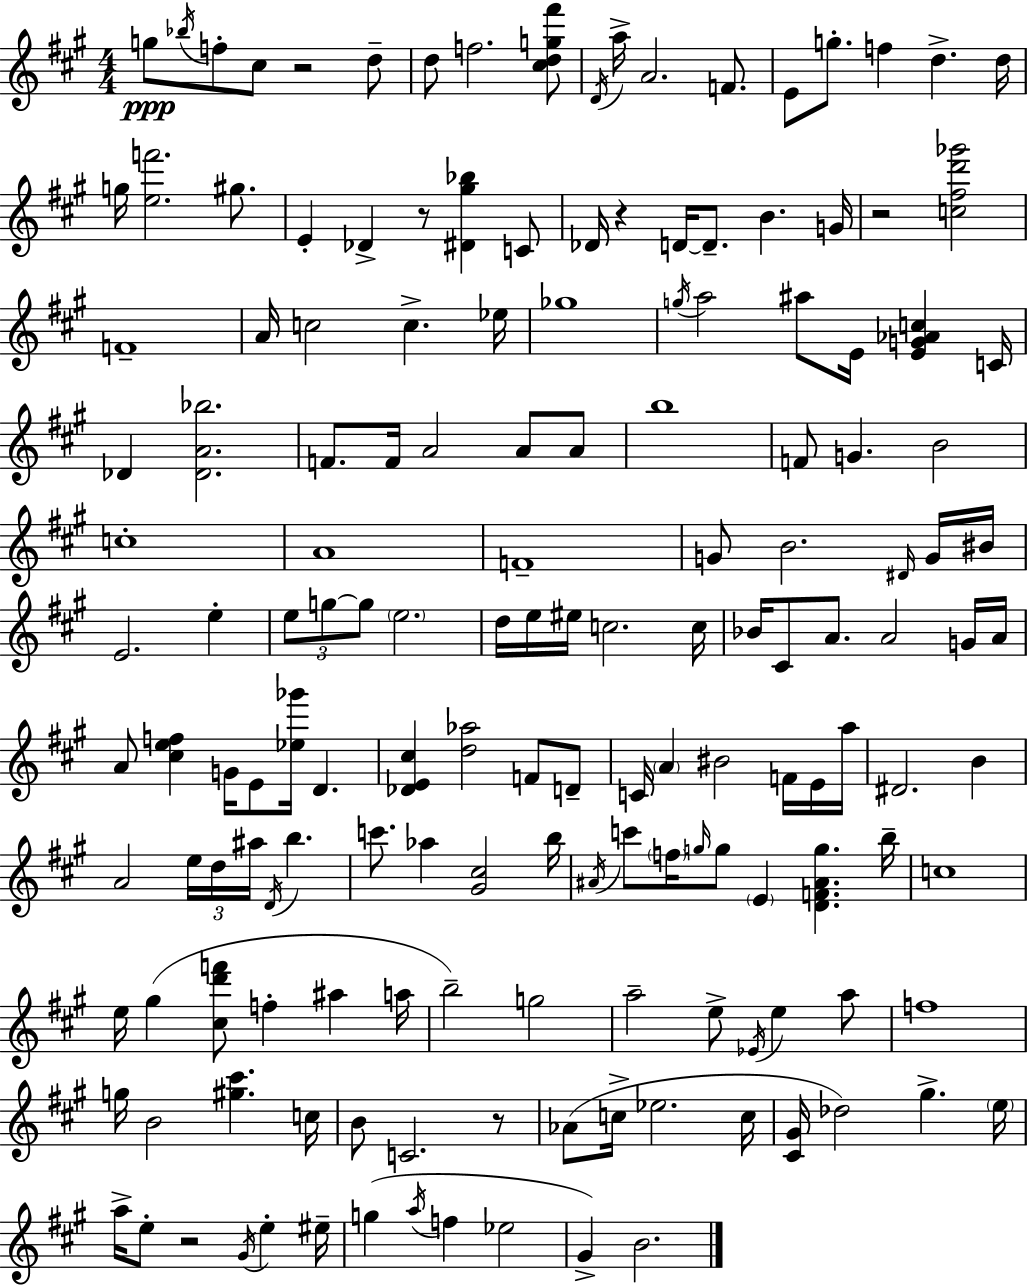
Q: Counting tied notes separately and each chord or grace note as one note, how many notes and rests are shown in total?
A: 160